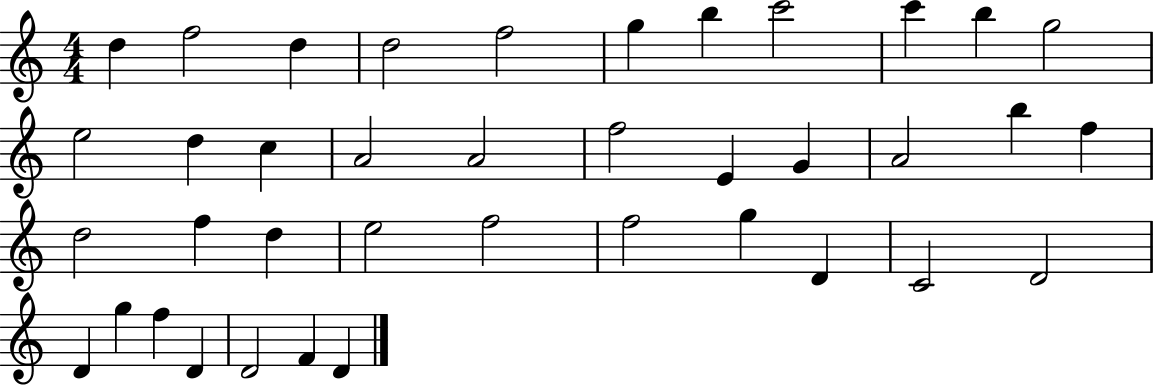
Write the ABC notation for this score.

X:1
T:
M:4/4
L:1/8
K:C
d2 f4 d2 | d4 f4 | g2 b2 c'4 | c'2 b2 g4 |
e4 d2 c2 | A4 A4 | f4 E2 G2 | A4 b2 f2 |
d4 f2 d2 | e4 f4 | f4 g2 D2 | C4 D4 |
D2 g2 f2 D2 | D4 F2 D2 |]